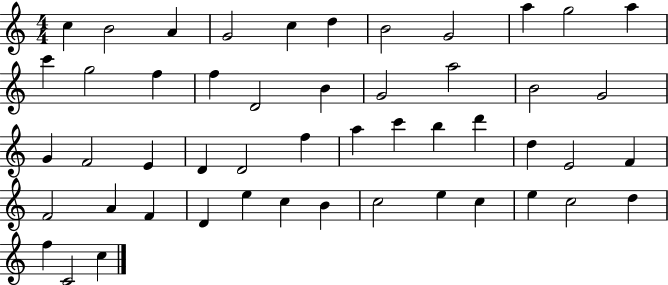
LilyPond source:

{
  \clef treble
  \numericTimeSignature
  \time 4/4
  \key c \major
  c''4 b'2 a'4 | g'2 c''4 d''4 | b'2 g'2 | a''4 g''2 a''4 | \break c'''4 g''2 f''4 | f''4 d'2 b'4 | g'2 a''2 | b'2 g'2 | \break g'4 f'2 e'4 | d'4 d'2 f''4 | a''4 c'''4 b''4 d'''4 | d''4 e'2 f'4 | \break f'2 a'4 f'4 | d'4 e''4 c''4 b'4 | c''2 e''4 c''4 | e''4 c''2 d''4 | \break f''4 c'2 c''4 | \bar "|."
}